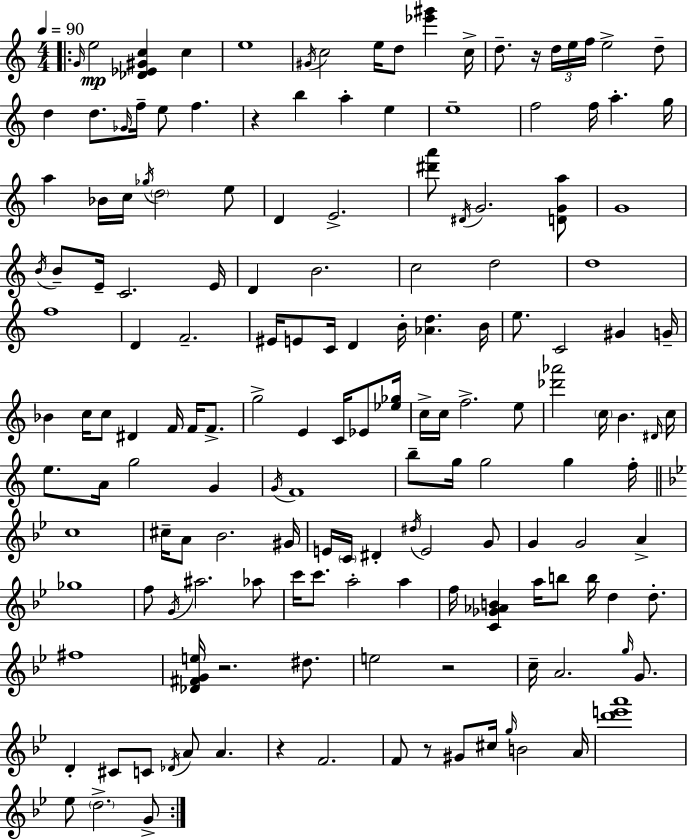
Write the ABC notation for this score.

X:1
T:
M:4/4
L:1/8
Q:1/4=90
K:C
|: {G/2} !mp!e4 [_D_E^Gc]2 c2 | e8 | {/^G/2} c4 e/2 d [_e'^g']2 !accent!c/2 | !tenuto!d3/2 z/2 (3d/2 e/2 f/2 !accent!e4 !tenuto!d |
d2 d3/2 {_G/2} !tenuto!f/2 e f3 | z2 b2 .a2 e2 | !tenuto!e8 | f4 f/2 .a3 g/2 |
a2 _B/2 c/2 {/_g/2} d4 e | D2 !accent!E6 | [^d'a'] {/^D/2} G6 [=DGa] | G8 |
{/B/2} !tenuto!B !tenuto!E/2 C6 E/2 | D2 B6 | c4 d4 | d8 |
f8 | D2 !tenuto!F6 | ^E/2 =E C/2 D2 .B/2 [_Ad]3 B/2 | e3/2 C4 ^G2 !tenuto!=G/2 |
_B2 c/2 c ^D2 F/2 F/2 !accent!F3/2 | !accent!g4 E2 C/2 _E [_e_g]/2 | !accent!c/2 c/2 !accent!f6 e | [_d'_a']4 c/2 B3 {^D/2} c/2 |
e3/2 A/2 g4 G2 | {/G/2} F8 | !tenuto!b g/2 g4 g2 .f/2 ||
K:Gm
c8 | !tenuto!^c/2 A B6 ^G/2 | =E/2 C/2 .^D2 {/^d/2} =E4 G | G2 G4 !accent!A2 |
_g8 | f {/G/2} ^a6 _a | c'/2 c'3/2 .a4 a2 | f/2 [C_G_A=B]2 =a/2 =b =b/2 d2 .d3/2 |
^f8 | [_D^FG=e]/2 z6 ^d3/2 | =e4 z4 | !tenuto!c/2 A6 {g/2} G3/2 |
.D2 ^C =C {/_D/2} A A3 | z2 F6 | F z ^G ^c/2 {=g/2} =B4 A/2 | [d'=e'a']8 |
e !accent!d6 !accent!G :|